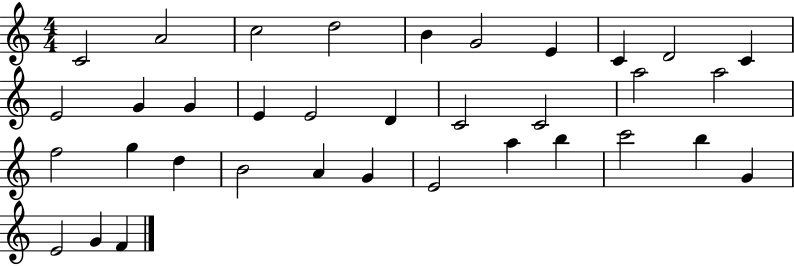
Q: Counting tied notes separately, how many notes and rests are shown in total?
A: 35